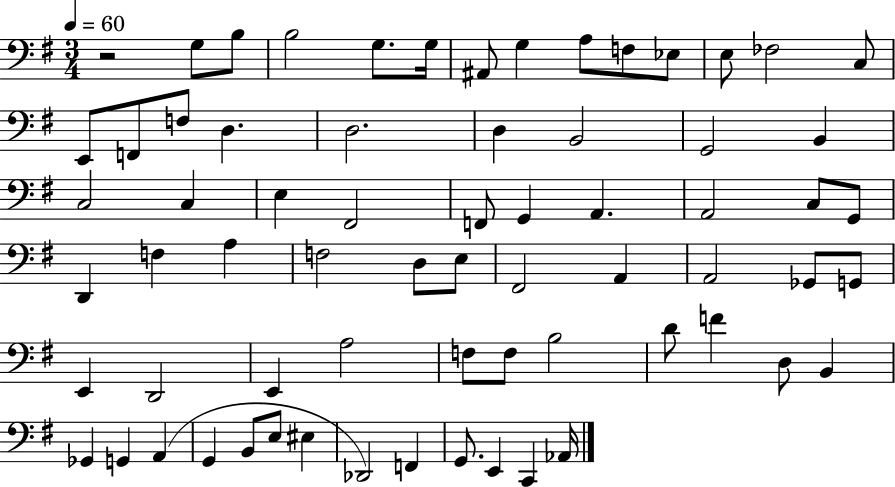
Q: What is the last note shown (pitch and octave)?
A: Ab2